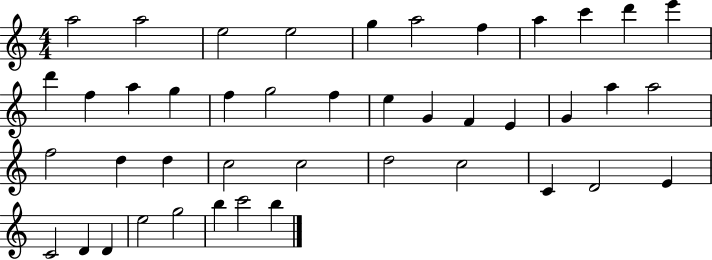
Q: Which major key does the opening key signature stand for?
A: C major